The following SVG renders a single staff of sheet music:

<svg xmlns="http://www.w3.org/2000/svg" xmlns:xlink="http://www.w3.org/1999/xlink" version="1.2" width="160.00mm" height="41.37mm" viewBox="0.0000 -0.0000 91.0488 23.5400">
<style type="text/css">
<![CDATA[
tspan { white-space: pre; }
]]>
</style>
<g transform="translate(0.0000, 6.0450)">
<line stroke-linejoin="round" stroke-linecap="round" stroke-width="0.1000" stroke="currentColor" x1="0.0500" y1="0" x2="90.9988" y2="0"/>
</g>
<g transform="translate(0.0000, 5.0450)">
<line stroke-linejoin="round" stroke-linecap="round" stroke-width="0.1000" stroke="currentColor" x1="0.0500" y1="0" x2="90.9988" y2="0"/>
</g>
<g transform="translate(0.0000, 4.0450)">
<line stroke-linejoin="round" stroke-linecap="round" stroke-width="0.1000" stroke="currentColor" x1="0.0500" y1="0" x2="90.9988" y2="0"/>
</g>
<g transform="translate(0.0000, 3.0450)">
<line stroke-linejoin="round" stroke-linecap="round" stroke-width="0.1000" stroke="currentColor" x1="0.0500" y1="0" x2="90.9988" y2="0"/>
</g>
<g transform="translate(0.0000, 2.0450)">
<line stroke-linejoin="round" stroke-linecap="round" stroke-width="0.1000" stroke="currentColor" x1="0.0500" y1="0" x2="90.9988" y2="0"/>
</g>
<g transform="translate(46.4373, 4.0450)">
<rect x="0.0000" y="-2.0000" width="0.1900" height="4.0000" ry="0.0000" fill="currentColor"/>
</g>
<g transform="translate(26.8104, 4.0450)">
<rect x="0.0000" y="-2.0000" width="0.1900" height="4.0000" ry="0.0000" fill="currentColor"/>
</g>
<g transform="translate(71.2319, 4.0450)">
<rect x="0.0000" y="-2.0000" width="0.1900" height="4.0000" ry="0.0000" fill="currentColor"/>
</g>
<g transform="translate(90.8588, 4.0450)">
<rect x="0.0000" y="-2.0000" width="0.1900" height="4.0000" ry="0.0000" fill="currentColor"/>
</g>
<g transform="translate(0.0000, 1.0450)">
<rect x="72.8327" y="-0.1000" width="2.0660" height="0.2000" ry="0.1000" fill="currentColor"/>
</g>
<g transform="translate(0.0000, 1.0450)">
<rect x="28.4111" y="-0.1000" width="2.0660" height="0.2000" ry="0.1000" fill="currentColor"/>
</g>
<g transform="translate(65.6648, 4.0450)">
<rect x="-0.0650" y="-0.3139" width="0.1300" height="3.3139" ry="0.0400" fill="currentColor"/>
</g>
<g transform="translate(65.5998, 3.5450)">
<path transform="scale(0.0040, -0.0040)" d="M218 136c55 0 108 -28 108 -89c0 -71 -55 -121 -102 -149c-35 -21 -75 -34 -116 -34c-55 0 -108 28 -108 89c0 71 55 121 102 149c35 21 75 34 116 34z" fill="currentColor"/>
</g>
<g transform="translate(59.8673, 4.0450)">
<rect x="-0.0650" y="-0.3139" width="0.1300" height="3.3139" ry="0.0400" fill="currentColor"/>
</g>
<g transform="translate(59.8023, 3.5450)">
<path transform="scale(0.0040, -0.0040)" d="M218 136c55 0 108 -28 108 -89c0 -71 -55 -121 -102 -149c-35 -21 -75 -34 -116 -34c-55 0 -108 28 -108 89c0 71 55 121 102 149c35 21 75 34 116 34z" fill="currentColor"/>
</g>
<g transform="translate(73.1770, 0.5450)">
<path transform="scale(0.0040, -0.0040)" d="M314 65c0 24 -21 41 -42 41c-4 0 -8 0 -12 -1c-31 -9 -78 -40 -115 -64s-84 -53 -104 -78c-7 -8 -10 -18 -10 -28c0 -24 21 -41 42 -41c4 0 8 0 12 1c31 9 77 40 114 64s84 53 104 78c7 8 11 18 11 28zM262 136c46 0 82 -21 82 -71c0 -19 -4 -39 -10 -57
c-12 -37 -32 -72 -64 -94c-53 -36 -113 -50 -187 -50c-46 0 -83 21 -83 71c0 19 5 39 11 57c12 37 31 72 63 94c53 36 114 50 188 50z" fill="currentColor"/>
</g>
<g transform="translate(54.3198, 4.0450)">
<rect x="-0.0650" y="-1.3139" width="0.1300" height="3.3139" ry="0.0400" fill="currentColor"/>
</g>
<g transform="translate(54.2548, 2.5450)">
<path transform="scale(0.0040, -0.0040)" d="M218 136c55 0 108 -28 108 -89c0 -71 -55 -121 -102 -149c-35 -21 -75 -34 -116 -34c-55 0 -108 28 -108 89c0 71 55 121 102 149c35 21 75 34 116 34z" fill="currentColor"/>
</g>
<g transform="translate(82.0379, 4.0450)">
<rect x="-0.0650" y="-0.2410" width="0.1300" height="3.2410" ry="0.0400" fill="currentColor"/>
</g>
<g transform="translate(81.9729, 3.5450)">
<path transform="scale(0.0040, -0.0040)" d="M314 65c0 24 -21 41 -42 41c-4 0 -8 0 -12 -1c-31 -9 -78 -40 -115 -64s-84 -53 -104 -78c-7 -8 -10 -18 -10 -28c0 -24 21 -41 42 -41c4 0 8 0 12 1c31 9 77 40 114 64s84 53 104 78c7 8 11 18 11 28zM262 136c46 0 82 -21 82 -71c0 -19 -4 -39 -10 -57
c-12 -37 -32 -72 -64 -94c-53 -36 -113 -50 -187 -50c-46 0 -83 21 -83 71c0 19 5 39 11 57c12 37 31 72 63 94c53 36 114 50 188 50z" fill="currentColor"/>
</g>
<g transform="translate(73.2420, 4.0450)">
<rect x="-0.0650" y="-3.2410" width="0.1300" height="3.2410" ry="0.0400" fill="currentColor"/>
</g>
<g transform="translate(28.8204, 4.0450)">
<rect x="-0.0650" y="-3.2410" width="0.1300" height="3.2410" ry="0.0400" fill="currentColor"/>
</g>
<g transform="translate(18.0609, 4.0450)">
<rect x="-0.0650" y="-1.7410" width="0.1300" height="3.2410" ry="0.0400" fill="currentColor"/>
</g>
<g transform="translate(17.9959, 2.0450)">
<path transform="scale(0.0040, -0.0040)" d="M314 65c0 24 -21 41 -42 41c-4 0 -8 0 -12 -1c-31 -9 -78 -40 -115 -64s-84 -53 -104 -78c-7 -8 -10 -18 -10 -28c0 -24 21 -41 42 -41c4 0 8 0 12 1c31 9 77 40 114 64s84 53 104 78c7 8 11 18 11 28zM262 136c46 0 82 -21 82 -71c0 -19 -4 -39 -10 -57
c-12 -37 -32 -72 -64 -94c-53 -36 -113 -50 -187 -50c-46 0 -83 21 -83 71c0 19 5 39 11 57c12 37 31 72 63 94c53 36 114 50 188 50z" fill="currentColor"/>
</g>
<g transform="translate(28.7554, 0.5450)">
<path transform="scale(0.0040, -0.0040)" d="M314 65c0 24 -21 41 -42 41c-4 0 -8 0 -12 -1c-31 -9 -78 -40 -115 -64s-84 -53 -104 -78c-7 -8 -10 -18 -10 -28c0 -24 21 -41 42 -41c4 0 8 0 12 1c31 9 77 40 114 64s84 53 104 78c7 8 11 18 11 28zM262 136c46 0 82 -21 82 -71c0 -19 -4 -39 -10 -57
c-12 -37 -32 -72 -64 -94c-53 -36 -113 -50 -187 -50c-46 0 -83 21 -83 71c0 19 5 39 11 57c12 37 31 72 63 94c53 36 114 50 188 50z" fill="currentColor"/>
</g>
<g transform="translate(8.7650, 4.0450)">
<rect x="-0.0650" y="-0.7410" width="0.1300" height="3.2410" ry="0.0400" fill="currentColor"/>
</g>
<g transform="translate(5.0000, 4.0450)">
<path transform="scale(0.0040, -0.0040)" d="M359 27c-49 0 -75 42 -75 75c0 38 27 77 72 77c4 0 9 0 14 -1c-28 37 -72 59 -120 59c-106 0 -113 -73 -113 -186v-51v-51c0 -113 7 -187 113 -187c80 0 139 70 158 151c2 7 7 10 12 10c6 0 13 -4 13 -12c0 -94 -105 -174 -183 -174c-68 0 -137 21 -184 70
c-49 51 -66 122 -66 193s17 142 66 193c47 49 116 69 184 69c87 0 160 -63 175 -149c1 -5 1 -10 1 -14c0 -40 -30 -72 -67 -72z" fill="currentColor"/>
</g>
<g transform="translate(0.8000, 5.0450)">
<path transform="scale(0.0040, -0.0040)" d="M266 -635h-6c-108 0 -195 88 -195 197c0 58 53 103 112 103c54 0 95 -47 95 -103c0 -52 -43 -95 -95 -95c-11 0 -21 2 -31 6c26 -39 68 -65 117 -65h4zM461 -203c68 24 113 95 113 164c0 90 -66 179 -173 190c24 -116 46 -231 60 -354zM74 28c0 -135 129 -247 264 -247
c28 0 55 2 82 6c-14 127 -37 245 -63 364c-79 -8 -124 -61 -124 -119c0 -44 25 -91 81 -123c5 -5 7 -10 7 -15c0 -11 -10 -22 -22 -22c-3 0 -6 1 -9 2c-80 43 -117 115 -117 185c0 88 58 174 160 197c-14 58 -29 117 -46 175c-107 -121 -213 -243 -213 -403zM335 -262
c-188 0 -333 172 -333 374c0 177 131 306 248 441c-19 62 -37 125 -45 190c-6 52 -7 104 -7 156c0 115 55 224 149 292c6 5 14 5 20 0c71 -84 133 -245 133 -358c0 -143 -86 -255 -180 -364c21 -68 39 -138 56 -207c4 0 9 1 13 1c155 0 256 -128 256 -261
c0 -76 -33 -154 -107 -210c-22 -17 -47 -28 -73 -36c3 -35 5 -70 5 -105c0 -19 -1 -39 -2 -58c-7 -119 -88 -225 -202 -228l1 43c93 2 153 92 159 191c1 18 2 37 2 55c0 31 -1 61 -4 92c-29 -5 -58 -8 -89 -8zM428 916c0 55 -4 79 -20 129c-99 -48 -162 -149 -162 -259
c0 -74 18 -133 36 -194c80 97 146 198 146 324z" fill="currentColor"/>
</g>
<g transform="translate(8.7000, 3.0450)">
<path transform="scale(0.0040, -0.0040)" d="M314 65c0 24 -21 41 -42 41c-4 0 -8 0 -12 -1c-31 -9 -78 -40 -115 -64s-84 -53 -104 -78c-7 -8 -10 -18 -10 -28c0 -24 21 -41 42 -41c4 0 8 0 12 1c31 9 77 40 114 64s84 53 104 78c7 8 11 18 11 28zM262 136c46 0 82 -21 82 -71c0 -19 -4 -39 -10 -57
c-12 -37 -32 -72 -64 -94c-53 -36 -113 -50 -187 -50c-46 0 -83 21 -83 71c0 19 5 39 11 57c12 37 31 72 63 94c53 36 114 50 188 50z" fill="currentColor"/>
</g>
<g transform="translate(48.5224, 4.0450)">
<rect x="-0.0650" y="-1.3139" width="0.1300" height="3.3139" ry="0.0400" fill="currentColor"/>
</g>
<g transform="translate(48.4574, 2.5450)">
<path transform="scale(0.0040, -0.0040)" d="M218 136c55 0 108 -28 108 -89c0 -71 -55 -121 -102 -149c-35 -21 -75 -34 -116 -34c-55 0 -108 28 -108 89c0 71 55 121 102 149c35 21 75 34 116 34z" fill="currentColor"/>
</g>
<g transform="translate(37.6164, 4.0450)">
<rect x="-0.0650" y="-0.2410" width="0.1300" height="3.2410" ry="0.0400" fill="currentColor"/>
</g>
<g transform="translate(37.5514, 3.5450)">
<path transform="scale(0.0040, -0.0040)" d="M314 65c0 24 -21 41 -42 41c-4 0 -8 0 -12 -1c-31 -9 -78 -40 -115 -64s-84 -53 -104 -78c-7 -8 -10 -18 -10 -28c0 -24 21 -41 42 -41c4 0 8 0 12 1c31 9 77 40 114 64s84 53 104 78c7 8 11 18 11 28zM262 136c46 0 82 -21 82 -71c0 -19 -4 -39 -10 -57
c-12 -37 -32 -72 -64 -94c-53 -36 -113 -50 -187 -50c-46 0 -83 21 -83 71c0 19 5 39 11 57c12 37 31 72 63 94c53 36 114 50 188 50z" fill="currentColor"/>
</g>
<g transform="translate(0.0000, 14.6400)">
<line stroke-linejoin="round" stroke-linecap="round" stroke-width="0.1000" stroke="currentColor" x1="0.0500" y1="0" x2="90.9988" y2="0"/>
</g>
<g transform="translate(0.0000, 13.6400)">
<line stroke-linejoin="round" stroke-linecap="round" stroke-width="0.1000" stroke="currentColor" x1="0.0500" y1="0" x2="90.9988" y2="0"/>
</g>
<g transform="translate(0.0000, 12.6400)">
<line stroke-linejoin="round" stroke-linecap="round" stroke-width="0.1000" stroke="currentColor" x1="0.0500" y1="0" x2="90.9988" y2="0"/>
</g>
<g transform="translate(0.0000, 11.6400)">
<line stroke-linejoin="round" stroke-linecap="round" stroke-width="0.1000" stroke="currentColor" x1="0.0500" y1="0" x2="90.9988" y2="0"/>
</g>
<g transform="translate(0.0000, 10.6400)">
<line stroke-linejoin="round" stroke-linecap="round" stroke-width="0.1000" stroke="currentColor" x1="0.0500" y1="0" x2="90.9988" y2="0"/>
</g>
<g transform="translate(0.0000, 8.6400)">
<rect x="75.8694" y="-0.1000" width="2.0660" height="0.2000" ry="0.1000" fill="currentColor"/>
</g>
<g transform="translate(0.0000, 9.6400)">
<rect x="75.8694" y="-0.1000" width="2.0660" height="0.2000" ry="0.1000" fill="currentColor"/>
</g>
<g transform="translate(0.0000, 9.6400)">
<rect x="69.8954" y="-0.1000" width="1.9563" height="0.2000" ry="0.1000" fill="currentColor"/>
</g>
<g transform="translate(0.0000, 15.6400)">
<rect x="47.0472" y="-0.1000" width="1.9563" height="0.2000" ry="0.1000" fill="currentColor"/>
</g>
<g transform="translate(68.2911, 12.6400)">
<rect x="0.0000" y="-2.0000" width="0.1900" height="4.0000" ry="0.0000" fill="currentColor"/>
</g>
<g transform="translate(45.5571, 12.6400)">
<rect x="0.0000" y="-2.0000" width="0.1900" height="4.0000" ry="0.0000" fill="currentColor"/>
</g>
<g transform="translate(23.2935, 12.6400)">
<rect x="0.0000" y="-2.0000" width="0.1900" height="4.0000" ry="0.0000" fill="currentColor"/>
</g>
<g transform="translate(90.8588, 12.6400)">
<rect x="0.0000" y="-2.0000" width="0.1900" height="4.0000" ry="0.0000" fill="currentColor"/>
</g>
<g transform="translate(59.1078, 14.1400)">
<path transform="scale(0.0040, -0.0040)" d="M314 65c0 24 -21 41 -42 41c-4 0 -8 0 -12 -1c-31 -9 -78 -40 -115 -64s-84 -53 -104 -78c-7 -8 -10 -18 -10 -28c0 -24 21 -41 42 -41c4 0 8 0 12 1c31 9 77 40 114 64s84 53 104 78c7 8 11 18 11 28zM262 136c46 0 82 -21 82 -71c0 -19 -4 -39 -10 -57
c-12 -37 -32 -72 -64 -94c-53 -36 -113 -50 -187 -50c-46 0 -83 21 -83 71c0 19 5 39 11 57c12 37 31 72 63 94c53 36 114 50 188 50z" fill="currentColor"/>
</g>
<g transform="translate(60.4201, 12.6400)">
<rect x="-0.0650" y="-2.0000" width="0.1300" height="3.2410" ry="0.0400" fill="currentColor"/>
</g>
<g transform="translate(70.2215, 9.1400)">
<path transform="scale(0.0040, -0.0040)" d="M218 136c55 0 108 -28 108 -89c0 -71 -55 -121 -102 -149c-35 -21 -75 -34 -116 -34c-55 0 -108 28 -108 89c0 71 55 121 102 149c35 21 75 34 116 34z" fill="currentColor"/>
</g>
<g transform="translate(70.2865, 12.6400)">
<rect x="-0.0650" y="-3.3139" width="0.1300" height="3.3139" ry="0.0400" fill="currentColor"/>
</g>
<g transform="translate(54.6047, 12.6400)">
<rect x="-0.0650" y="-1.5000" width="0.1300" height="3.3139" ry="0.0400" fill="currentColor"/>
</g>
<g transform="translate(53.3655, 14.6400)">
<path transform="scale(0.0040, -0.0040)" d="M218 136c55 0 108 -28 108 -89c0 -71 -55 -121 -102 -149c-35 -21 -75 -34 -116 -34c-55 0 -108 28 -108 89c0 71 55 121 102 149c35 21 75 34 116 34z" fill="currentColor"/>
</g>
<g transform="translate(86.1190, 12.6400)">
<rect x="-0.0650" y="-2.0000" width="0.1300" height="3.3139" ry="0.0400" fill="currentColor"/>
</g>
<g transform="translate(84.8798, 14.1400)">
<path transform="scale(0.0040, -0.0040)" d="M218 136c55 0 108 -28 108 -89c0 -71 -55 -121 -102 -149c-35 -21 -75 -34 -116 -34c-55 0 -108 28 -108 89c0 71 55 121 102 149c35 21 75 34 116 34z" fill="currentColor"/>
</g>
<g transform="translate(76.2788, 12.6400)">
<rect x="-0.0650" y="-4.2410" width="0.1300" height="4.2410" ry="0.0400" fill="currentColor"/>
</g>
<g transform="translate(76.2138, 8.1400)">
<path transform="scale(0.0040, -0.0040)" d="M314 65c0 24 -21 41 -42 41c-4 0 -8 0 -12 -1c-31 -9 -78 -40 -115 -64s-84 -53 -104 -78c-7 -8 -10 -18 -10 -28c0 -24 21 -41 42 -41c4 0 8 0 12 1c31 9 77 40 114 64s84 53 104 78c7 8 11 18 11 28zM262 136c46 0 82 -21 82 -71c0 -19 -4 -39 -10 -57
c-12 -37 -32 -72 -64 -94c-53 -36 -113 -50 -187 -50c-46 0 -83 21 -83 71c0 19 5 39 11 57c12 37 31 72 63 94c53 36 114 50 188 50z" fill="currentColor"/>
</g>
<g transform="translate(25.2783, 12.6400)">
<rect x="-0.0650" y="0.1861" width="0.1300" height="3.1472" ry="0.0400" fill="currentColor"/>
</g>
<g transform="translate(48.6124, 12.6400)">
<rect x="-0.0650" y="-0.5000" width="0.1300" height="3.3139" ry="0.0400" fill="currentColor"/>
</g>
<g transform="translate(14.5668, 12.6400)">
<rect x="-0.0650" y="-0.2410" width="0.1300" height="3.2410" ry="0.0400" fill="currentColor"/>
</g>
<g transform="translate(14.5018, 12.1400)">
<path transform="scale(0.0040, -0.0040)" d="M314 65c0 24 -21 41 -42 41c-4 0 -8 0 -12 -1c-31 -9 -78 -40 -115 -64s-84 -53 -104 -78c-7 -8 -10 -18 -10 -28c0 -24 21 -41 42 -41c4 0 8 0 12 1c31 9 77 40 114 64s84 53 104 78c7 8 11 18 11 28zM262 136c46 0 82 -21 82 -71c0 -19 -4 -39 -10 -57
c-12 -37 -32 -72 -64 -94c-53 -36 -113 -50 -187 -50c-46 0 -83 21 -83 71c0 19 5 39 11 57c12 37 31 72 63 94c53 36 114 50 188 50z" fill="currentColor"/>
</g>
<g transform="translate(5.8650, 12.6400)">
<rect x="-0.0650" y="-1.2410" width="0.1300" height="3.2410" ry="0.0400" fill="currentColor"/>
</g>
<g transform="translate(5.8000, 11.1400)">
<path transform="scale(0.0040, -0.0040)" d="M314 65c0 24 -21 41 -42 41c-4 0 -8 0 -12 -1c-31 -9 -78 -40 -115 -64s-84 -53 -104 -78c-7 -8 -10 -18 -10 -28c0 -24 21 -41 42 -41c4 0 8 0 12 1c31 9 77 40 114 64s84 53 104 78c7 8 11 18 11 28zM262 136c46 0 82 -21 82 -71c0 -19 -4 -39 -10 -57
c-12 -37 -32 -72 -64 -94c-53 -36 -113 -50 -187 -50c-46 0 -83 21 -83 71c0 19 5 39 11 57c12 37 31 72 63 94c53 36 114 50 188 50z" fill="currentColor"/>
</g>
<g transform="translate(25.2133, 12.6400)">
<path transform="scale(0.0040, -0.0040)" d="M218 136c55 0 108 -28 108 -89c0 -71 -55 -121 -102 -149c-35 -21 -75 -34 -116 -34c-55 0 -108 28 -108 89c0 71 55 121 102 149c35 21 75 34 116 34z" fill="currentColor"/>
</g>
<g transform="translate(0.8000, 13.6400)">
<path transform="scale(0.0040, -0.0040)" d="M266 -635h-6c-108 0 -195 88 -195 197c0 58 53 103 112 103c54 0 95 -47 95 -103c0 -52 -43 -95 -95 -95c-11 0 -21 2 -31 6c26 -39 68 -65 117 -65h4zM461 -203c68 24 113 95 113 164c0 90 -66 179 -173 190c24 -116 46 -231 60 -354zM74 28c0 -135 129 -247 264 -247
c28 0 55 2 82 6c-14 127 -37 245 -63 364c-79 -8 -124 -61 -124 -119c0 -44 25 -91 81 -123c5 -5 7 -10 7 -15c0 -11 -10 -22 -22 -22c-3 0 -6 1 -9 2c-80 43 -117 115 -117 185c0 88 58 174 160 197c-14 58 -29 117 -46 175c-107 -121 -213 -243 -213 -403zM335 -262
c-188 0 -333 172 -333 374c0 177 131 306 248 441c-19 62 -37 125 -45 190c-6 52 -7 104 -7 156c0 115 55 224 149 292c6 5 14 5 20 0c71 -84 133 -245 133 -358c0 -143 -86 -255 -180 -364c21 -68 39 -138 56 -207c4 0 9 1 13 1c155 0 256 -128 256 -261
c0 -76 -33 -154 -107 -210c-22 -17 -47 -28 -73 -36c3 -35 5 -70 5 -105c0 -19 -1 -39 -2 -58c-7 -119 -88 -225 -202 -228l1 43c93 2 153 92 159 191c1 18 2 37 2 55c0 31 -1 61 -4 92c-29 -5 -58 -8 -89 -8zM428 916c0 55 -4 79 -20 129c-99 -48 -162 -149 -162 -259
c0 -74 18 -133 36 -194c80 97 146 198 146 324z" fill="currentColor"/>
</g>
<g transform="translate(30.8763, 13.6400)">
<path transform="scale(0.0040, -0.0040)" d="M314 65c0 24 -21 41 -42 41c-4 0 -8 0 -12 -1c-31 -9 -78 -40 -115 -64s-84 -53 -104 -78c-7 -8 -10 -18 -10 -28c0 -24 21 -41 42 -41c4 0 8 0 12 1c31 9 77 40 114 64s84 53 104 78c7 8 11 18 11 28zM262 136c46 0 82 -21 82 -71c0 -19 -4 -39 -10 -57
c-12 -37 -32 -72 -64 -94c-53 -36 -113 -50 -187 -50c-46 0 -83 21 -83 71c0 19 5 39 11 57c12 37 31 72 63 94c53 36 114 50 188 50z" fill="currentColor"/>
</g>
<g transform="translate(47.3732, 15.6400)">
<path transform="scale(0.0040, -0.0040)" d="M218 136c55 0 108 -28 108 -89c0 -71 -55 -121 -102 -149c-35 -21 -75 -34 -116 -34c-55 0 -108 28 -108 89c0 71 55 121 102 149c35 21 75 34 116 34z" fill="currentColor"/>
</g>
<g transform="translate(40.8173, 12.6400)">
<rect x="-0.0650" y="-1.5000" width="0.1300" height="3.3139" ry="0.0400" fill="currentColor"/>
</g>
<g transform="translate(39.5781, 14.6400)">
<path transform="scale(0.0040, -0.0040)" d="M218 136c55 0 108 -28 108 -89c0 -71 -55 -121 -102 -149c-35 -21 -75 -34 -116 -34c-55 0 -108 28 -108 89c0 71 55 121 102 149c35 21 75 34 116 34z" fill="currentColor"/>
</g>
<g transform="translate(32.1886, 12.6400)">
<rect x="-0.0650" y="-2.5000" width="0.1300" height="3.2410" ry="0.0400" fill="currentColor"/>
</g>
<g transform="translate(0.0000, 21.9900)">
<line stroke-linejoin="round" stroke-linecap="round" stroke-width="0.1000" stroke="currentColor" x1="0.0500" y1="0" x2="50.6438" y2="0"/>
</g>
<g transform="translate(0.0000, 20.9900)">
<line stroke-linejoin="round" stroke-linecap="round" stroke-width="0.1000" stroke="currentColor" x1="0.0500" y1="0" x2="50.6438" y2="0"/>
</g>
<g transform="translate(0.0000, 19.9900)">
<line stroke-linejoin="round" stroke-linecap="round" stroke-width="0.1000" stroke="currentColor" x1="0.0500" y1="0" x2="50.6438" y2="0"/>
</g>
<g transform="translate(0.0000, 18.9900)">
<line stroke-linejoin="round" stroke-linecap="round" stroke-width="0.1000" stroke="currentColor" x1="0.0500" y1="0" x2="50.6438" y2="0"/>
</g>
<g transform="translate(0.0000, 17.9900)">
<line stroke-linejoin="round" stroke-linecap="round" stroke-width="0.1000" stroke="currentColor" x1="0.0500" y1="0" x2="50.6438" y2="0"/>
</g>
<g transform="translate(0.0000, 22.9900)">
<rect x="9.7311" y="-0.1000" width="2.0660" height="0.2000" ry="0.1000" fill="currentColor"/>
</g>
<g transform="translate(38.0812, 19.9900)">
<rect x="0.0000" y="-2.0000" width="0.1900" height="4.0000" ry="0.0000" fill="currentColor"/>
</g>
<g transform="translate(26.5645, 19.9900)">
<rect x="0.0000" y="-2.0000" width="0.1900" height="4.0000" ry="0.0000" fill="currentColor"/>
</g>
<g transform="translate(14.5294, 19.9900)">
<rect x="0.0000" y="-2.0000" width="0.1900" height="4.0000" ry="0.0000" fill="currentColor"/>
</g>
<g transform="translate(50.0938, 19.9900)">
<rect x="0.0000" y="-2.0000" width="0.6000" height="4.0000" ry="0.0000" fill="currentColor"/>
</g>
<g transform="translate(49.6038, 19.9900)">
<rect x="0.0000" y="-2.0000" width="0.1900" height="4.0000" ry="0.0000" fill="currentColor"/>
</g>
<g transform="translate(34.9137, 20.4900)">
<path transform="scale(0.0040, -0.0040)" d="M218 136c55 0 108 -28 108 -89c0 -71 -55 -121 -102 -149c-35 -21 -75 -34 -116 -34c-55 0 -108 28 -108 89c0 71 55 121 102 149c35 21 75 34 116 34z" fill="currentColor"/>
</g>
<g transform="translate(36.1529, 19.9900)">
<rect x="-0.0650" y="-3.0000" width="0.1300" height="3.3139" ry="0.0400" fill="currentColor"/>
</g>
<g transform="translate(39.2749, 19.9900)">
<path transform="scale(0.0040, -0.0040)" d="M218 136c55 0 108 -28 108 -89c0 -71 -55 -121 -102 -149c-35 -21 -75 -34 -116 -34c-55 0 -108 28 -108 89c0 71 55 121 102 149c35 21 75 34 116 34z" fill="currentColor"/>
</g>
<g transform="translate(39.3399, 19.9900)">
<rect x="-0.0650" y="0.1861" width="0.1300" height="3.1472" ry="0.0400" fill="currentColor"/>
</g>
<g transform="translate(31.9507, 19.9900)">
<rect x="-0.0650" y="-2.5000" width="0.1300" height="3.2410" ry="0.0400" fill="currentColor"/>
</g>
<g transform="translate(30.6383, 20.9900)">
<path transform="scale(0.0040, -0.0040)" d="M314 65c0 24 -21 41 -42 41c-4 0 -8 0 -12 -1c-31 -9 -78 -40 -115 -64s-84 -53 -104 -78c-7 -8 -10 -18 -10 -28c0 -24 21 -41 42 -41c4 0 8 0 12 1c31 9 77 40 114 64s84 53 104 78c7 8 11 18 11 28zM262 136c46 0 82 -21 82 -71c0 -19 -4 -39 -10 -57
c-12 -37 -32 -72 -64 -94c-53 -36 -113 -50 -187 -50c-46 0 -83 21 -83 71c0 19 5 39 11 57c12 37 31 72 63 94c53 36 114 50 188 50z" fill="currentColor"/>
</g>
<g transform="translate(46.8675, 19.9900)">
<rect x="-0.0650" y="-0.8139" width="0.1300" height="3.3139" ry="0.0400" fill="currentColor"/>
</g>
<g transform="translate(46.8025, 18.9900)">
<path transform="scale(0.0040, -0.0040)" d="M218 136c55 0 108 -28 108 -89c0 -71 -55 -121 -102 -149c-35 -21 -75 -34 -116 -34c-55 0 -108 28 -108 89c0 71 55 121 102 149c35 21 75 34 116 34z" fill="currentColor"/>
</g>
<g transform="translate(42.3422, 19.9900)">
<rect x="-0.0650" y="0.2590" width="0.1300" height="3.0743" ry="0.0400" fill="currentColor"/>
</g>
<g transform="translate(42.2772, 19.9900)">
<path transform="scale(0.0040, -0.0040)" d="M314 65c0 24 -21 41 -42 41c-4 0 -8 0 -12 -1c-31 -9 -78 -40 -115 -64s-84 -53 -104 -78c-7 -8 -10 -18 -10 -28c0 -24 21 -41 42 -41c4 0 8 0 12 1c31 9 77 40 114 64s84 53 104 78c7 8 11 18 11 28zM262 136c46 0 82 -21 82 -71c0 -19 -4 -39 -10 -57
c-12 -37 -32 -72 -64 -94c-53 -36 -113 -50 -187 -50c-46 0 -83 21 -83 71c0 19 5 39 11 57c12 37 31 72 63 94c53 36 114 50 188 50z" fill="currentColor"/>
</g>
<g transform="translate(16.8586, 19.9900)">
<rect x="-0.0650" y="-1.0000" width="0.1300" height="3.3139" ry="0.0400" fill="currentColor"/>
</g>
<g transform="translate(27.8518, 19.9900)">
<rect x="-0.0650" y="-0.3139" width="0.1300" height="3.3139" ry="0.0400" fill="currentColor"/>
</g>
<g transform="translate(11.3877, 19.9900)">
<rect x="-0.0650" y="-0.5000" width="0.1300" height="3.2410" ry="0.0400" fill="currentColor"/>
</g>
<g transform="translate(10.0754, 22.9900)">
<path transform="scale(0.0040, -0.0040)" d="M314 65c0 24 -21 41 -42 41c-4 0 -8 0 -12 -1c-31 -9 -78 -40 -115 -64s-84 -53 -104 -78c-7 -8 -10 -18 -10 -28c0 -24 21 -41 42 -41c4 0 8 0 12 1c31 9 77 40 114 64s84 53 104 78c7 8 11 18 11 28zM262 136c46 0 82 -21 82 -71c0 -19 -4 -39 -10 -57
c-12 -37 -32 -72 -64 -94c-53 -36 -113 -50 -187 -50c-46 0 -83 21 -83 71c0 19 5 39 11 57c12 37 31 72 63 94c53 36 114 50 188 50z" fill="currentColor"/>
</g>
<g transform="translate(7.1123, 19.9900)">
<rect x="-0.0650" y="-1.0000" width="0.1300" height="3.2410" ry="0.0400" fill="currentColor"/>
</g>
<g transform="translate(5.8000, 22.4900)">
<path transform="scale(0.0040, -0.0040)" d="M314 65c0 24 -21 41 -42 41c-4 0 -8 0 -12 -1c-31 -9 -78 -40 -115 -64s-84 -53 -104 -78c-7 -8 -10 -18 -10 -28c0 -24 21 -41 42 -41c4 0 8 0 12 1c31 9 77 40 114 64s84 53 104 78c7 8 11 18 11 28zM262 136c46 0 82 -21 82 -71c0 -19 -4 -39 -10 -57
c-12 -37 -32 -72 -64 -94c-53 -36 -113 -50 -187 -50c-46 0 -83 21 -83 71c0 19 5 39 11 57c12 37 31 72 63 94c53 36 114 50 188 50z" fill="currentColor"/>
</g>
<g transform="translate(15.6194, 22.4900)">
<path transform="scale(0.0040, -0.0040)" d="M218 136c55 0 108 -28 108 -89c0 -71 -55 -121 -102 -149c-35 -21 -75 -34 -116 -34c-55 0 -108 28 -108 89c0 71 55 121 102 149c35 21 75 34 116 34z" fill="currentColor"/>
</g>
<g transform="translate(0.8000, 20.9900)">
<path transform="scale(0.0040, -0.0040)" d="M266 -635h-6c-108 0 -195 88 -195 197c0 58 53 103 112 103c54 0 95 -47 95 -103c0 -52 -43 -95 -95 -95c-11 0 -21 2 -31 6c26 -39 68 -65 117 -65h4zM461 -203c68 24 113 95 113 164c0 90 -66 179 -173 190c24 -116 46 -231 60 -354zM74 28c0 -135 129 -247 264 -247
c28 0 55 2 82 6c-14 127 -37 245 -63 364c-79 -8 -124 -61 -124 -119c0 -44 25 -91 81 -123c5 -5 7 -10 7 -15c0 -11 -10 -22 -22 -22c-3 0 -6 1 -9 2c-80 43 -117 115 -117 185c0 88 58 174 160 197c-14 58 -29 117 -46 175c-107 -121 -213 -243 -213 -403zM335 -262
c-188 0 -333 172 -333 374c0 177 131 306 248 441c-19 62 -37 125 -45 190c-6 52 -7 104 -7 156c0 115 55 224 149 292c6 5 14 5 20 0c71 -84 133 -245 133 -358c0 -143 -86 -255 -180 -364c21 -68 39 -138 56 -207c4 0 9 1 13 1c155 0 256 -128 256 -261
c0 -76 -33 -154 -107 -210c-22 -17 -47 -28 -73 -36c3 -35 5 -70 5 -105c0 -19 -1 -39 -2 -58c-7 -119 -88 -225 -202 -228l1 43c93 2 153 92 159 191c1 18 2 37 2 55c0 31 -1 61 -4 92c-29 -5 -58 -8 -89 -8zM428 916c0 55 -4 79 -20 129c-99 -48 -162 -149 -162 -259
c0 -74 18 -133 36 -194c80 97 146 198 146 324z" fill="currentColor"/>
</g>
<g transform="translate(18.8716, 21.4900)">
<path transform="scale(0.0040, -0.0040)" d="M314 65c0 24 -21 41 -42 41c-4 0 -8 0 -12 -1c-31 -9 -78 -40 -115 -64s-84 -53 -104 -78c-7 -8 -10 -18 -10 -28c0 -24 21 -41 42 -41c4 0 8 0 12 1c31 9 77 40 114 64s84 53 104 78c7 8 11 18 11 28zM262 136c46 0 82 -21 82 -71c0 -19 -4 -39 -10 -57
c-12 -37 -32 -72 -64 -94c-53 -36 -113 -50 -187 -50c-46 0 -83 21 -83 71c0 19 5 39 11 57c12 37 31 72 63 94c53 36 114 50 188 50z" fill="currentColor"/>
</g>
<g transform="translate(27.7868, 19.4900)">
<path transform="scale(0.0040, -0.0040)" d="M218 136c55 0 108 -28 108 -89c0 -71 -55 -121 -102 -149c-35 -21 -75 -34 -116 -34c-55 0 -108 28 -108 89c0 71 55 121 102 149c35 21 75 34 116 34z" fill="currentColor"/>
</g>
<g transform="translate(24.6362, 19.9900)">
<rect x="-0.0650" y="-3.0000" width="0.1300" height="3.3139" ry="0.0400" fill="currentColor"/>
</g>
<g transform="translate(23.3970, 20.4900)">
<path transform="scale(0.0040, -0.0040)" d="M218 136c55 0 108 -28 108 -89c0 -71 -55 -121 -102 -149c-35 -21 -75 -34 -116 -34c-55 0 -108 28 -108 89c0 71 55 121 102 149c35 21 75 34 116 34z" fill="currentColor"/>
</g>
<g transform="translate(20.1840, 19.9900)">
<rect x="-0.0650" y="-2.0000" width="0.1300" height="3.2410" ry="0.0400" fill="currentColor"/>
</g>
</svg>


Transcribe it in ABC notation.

X:1
T:
M:C
L:1/8
K:C
d4 f4 | b4 c4 | e2 e2 c2 c2 | b4 c4 |
e4 c4 | B2 G4 E2 | C2 E2 F4 | b2 d'4 F2 |
D4 C4 | D2 F4 A2 | c2 G4 A2 | B2 B4 d2 |]